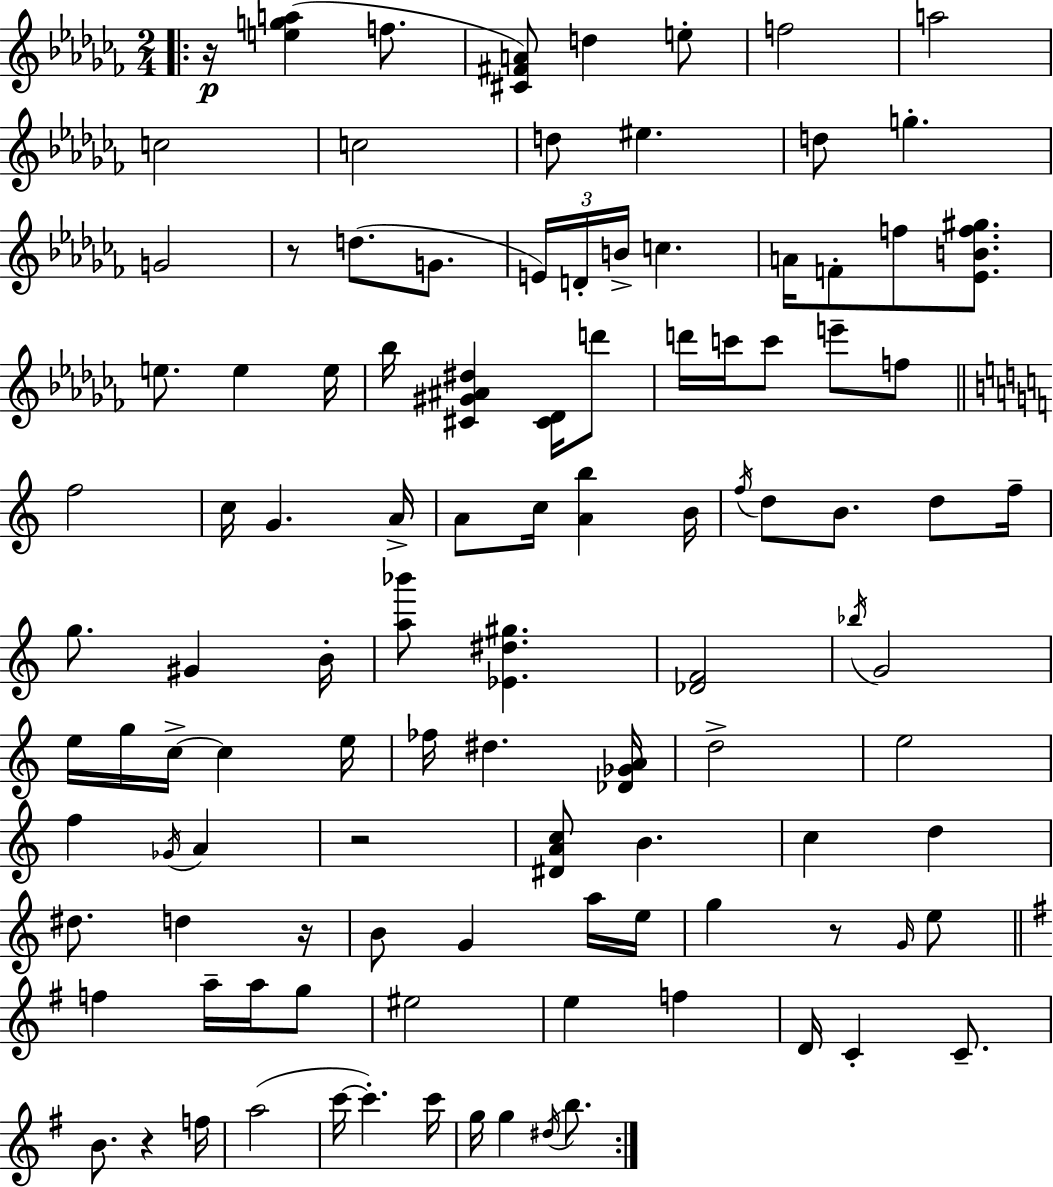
R/s [E5,G5,A5]/q F5/e. [C#4,F#4,A4]/e D5/q E5/e F5/h A5/h C5/h C5/h D5/e E#5/q. D5/e G5/q. G4/h R/e D5/e. G4/e. 3(E4/s D4/s B4/s) C5/q. A4/s F4/e F5/e [Eb4,B4,F5,G#5]/e. E5/e. E5/q E5/s Bb5/s [C#4,G#4,A#4,D#5]/q [C#4,Db4]/s D6/e D6/s C6/s C6/e E6/e F5/e F5/h C5/s G4/q. A4/s A4/e C5/s [A4,B5]/q B4/s {F5/s} D5/e B4/e. D5/e F5/s G5/e. G#4/q B4/s [A5,Bb6]/e [Eb4,D#5,G#5]/q. [Db4,F4]/h {Bb5/s} G4/h E5/s G5/s C5/s C5/q E5/s Fb5/s D#5/q. [Db4,Gb4,A4]/s D5/h E5/h F5/q {Gb4/s} A4/q R/h [D#4,A4,C5]/e B4/q. C5/q D5/q D#5/e. D5/q R/s B4/e G4/q A5/s E5/s G5/q R/e {G4/s} E5/e F5/q A5/s A5/s G5/e E#5/h E5/q F5/q D4/s C4/q C4/e. B4/e. R/q F5/s A5/h C6/s C6/q. C6/s G5/s G5/q {D#5/s} B5/e.